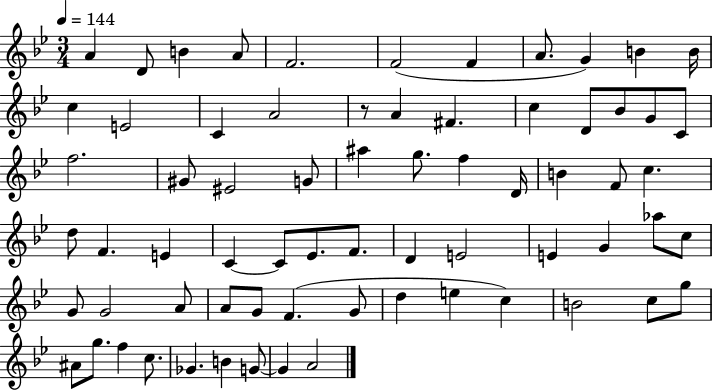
X:1
T:
M:3/4
L:1/8
Q:1/4=144
K:Bb
A2 D =B2 A | F6 | (F4 F2 | A3/2 G2) =B2 =B/2 |
c2 =E4 | C2 A4 | z A2 ^F3 | c2 D B G C |
f6 | ^G ^E4 =G | ^a2 g3/2 f2 D/2 | =B2 F c3 |
d F3 =E2 | C2- C E3/2 F3/2 | D2 =E4 | =E2 G2 _a c |
G G4 A | A G (F3 G | d2 =e2 c2) | =B4 c g |
^A g3/2 f2 c3/2 | _G3 =B2 =G- | G2 A4 |]